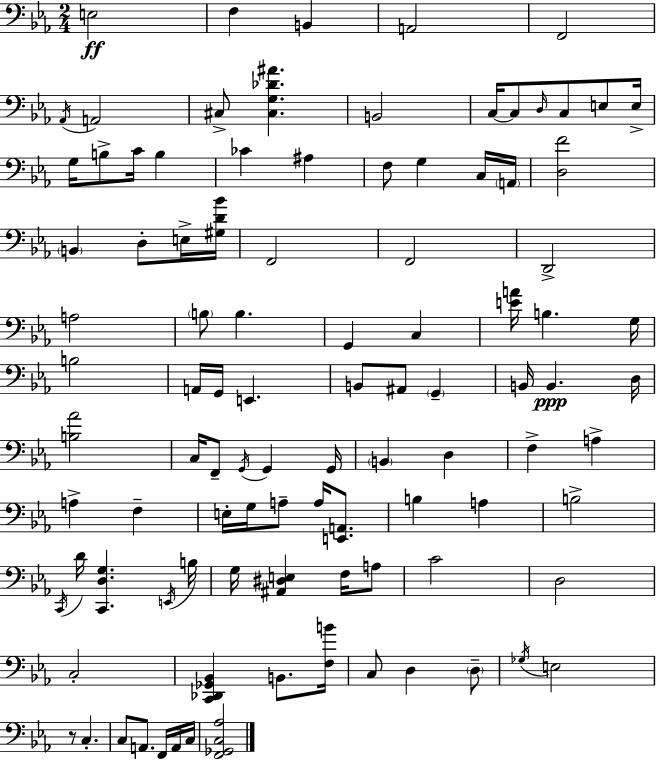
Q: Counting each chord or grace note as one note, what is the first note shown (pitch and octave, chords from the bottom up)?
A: E3